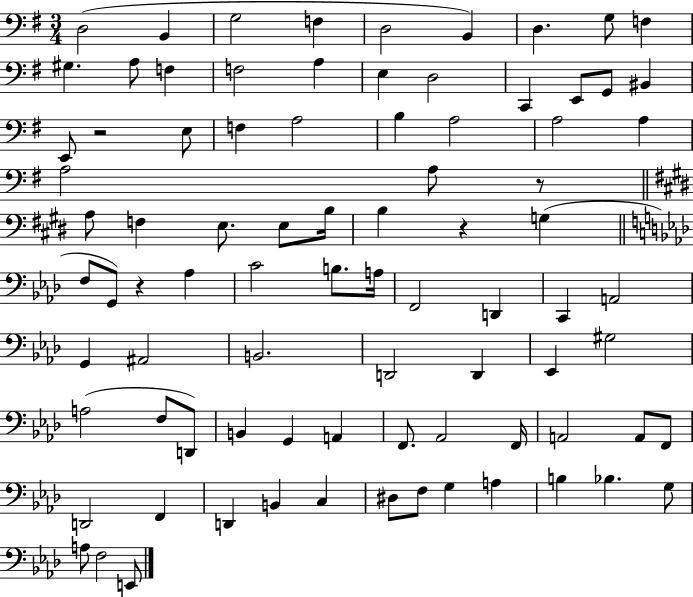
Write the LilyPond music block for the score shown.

{
  \clef bass
  \numericTimeSignature
  \time 3/4
  \key g \major
  d2( b,4 | g2 f4 | d2 b,4) | d4. g8 f4 | \break gis4. a8 f4 | f2 a4 | e4 d2 | c,4 e,8 g,8 bis,4 | \break e,8 r2 e8 | f4 a2 | b4 a2 | a2 a4 | \break a2 a8 r8 | \bar "||" \break \key e \major a8 f4 e8. e8 b16 | b4 r4 g4( | \bar "||" \break \key aes \major f8 g,8) r4 aes4 | c'2 b8. a16 | f,2 d,4 | c,4 a,2 | \break g,4 ais,2 | b,2. | d,2 d,4 | ees,4 gis2 | \break a2( f8 d,8) | b,4 g,4 a,4 | f,8. aes,2 f,16 | a,2 a,8 f,8 | \break d,2 f,4 | d,4 b,4 c4 | dis8 f8 g4 a4 | b4 bes4. g8 | \break a8 f2 e,8 | \bar "|."
}